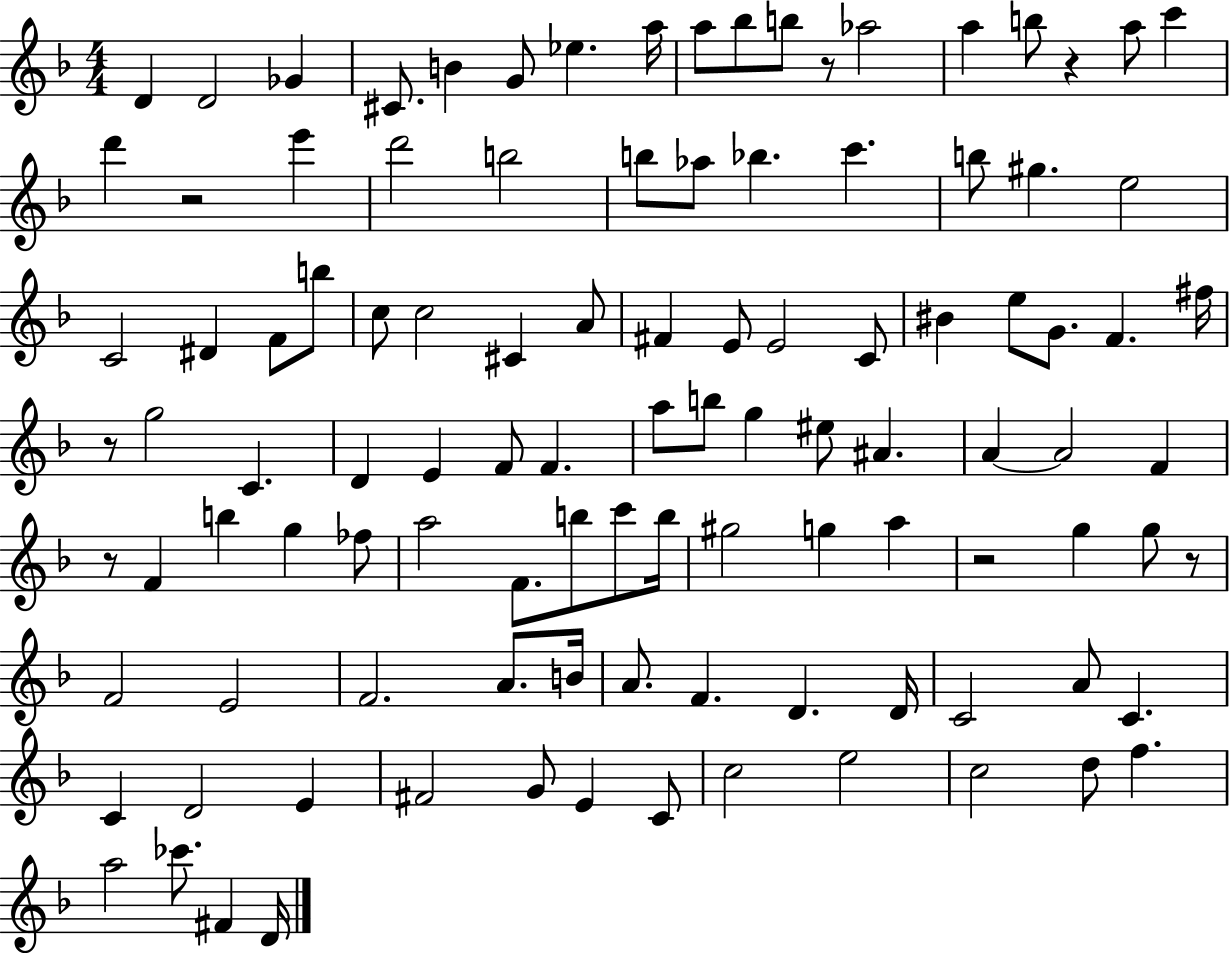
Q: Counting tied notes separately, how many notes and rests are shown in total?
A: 107